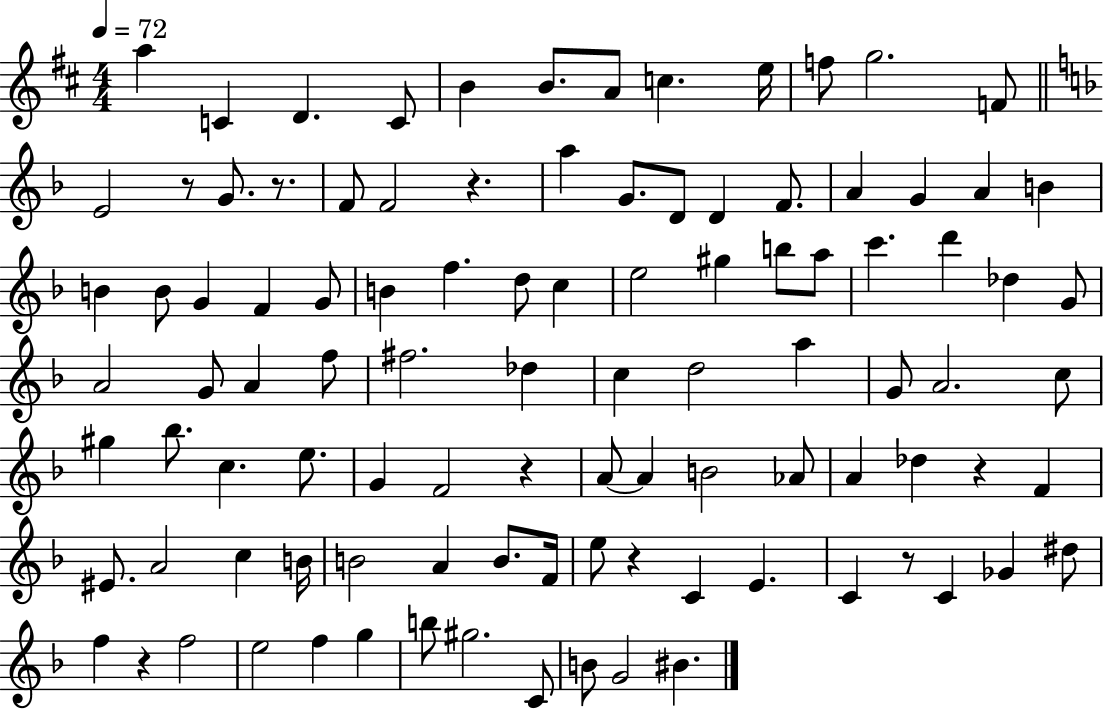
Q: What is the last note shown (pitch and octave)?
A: B#4